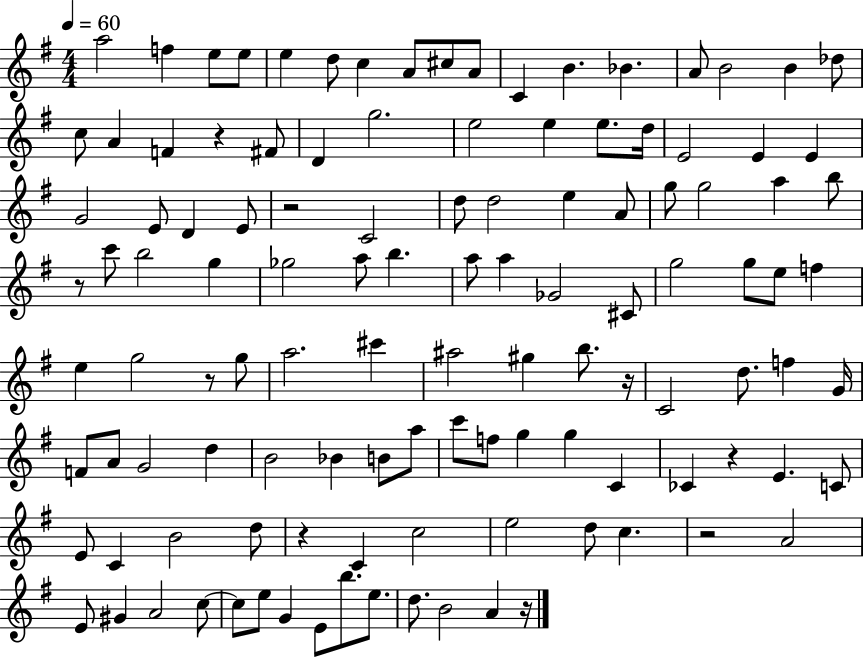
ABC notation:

X:1
T:
M:4/4
L:1/8
Q:1/4=60
K:G
a4 =f2 e e | e2 d c2 A ^c A | C2 B3 _B3 | A B4 B2 _d |
c A2 =F2 z2 ^F | D2 g6 | e4 e2 e3/2 d/2 | E4 E2 E2 |
G4 E D2 E | z4 C4 | d d4 e2 A | g g4 a2 b |
z c' b4 g2 | _g4 a b3 | a a2 _G4 ^C | g4 g e =f2 |
e2 g4 z g | a6 ^c'2 | ^a4 ^g2 b3/2 z/2 | C4 d3/2 =f2 G/2 |
=F A G4 d2 | B4 _B2 =B a | c' =f g2 g2 C2 | _C2 z2 E3 =C |
E C2 B4 d | z2 C2 c4 | e4 d c3 | z4 A4 |
E ^G2 A4 c- | c e G2 E b3/2 e3/2 | d3/2 B4 A2 z/2 |]